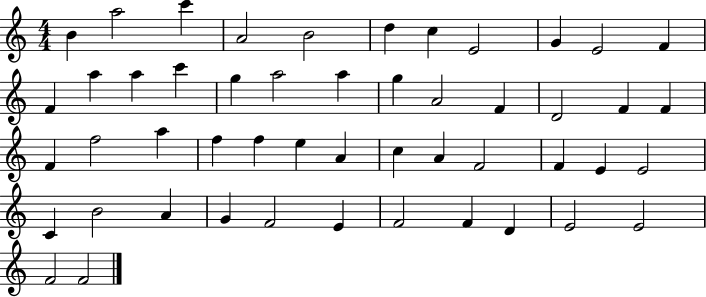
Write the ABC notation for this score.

X:1
T:
M:4/4
L:1/8
K:C
B2 a4 c'2 | A4 B4 | d2 c2 E4 | G2 E4 F2 |
F2 a2 a2 c'2 | g2 a4 a2 | g2 A4 F2 | D4 F2 F2 |
F2 f4 a2 | f2 f2 e2 A2 | c2 A2 F4 | F2 E2 E4 |
C2 B4 A2 | G2 F4 E2 | F4 F2 D2 | E4 E4 |
F4 F4 |]